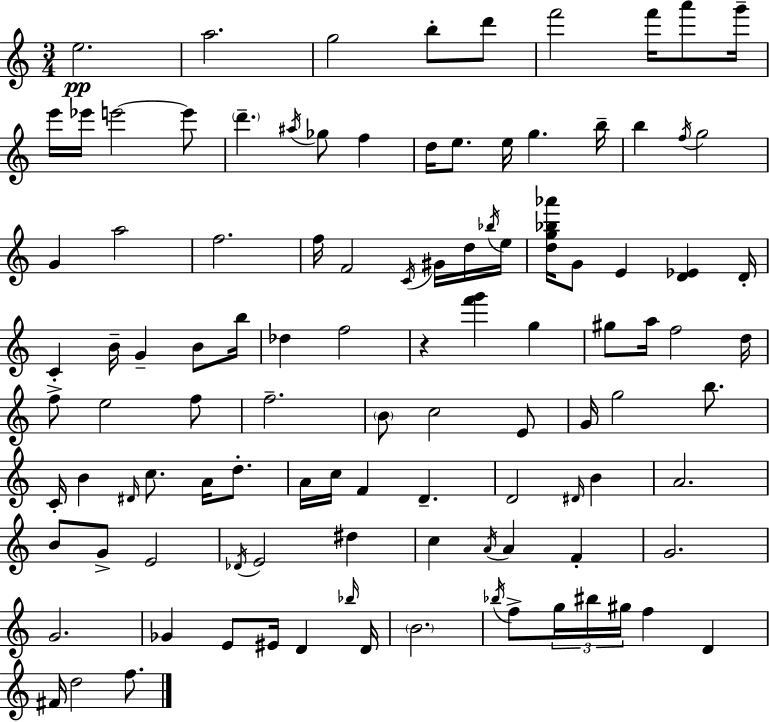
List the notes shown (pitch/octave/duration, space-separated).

E5/h. A5/h. G5/h B5/e D6/e F6/h F6/s A6/e G6/s E6/s Eb6/s E6/h E6/e D6/q. {A#5/s} Gb5/e F5/q D5/s E5/e. E5/s G5/q. B5/s B5/q {F5/s} G5/h G4/q A5/h F5/h. F5/s F4/h {C4/s} G#4/s D5/s {Bb5/s} E5/s [D5,G5,Bb5,Ab6]/s G4/e E4/q [D4,Eb4]/q D4/s C4/q B4/s G4/q B4/e B5/s Db5/q F5/h R/q [F6,G6]/q G5/q G#5/e A5/s F5/h D5/s F5/e E5/h F5/e F5/h. B4/e C5/h E4/e G4/s G5/h B5/e. C4/s B4/q {D#4/s} C5/e. A4/s D5/e. A4/s C5/s F4/q D4/q. D4/h {D#4/s} B4/q A4/h. B4/e G4/e E4/h {Db4/s} E4/h D#5/q C5/q {A4/s} A4/q F4/q G4/h. G4/h. Gb4/q E4/e E#4/s D4/q {Bb5/s} D4/s B4/h. {Bb5/s} F5/e 3(G5/s B#5/s G#5/s) F5/q D4/q F#4/s D5/h F5/e.